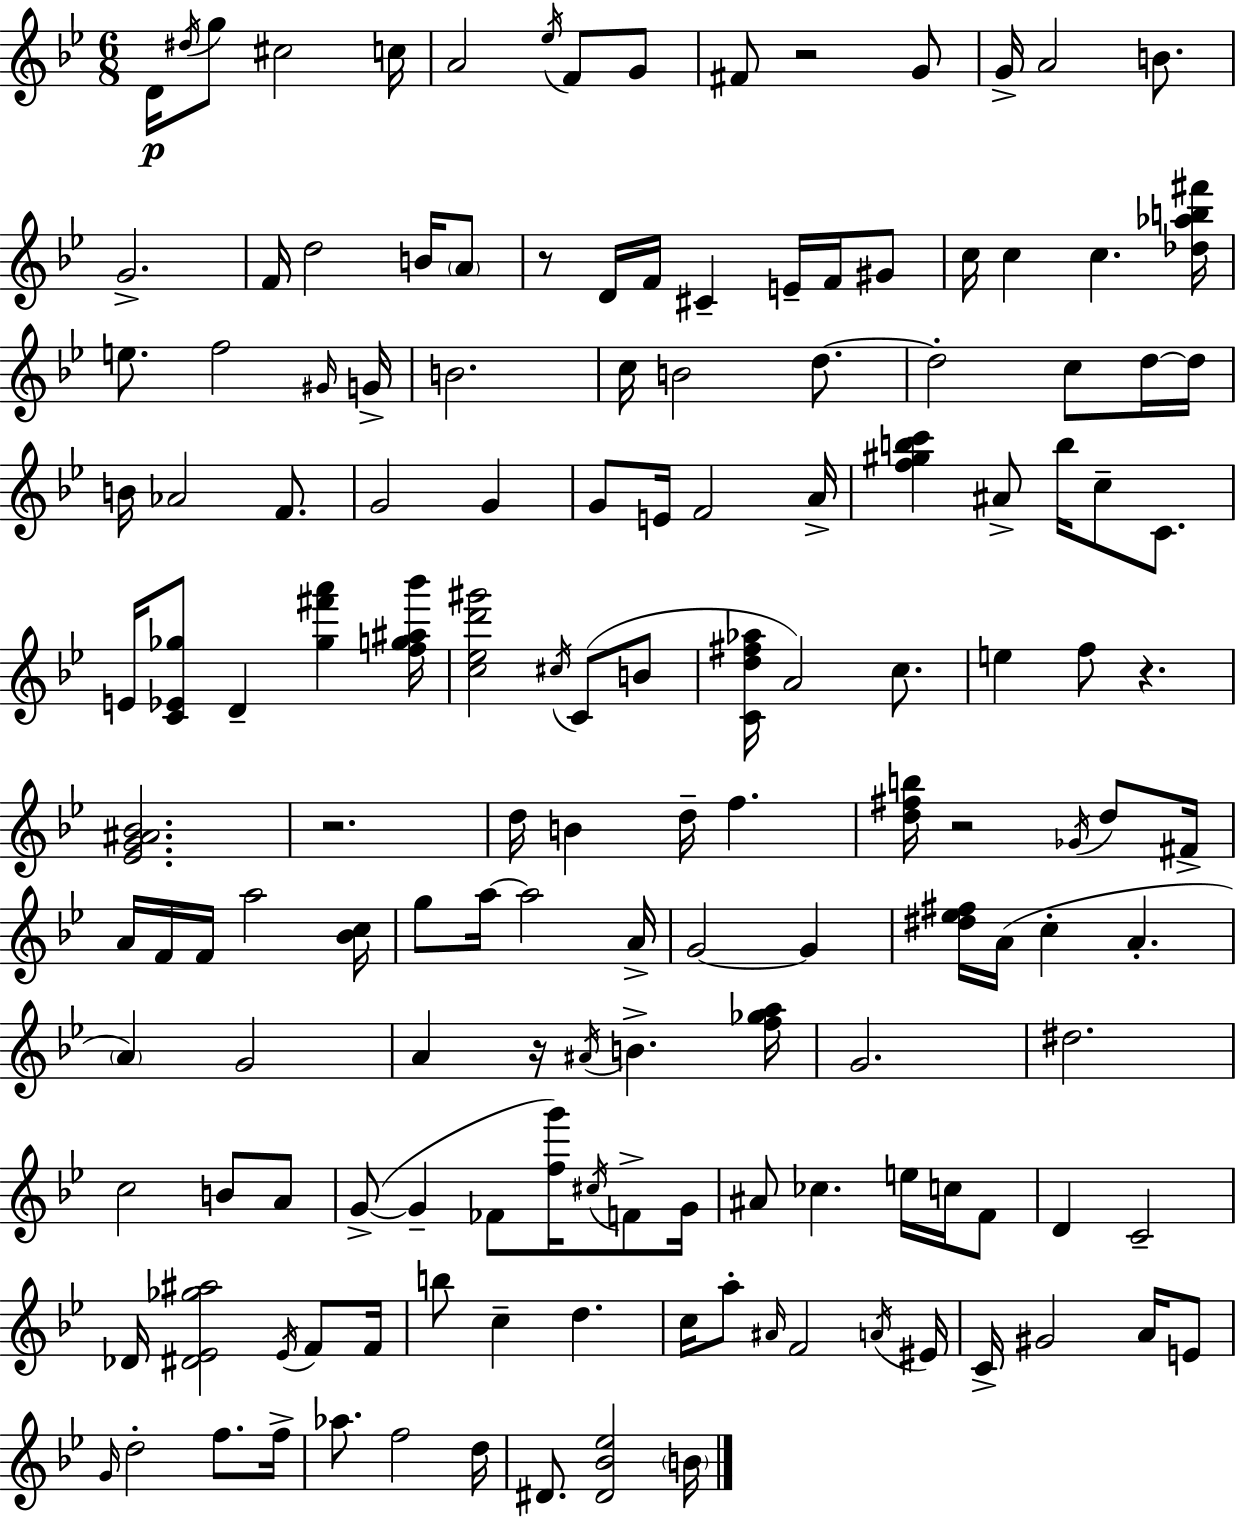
D4/s {D#5/s} G5/e C#5/h C5/s A4/h {Eb5/s} F4/e G4/e F#4/e R/h G4/e G4/s A4/h B4/e. G4/h. F4/s D5/h B4/s A4/e R/e D4/s F4/s C#4/q E4/s F4/s G#4/e C5/s C5/q C5/q. [Db5,Ab5,B5,F#6]/s E5/e. F5/h {G#4/s} G4/s B4/h. C5/s B4/h D5/e. D5/h C5/e D5/s D5/s B4/s Ab4/h F4/e. G4/h G4/q G4/e E4/s F4/h A4/s [F5,G#5,B5,C6]/q A#4/e B5/s C5/e C4/e. E4/s [C4,Eb4,Gb5]/e D4/q [Gb5,F#6,A6]/q [F5,G5,A#5,Bb6]/s [C5,Eb5,D6,G#6]/h {C#5/s} C4/e B4/e [C4,D5,F#5,Ab5]/s A4/h C5/e. E5/q F5/e R/q. [Eb4,G4,A#4,Bb4]/h. R/h. D5/s B4/q D5/s F5/q. [D5,F#5,B5]/s R/h {Gb4/s} D5/e F#4/s A4/s F4/s F4/s A5/h [Bb4,C5]/s G5/e A5/s A5/h A4/s G4/h G4/q [D#5,Eb5,F#5]/s A4/s C5/q A4/q. A4/q G4/h A4/q R/s {A#4/s} B4/q. [F5,Gb5,A5]/s G4/h. D#5/h. C5/h B4/e A4/e G4/e G4/q Fb4/e [F5,G6]/s {C#5/s} F4/e G4/s A#4/e Cb5/q. E5/s C5/s F4/e D4/q C4/h Db4/s [D#4,Eb4,Gb5,A#5]/h {Eb4/s} F4/e F4/s B5/e C5/q D5/q. C5/s A5/e {A#4/s} F4/h {A4/s} E#4/s C4/s G#4/h A4/s E4/e {G4/s} D5/h F5/e. F5/s Ab5/e. F5/h D5/s D#4/e. [D#4,Bb4,Eb5]/h B4/s